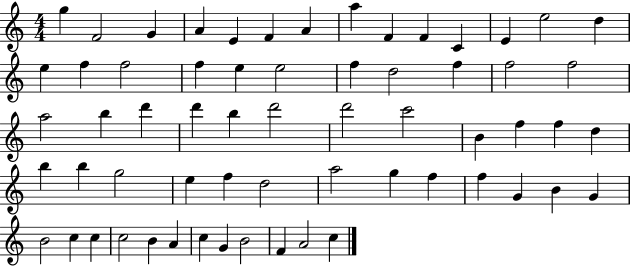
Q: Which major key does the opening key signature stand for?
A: C major